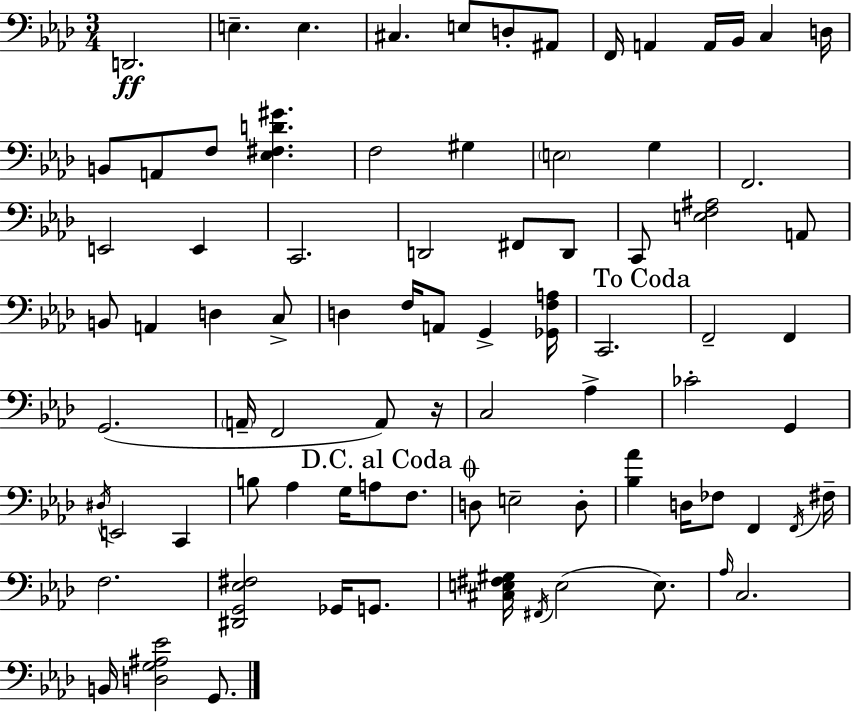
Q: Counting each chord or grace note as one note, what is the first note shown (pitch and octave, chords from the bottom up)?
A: D2